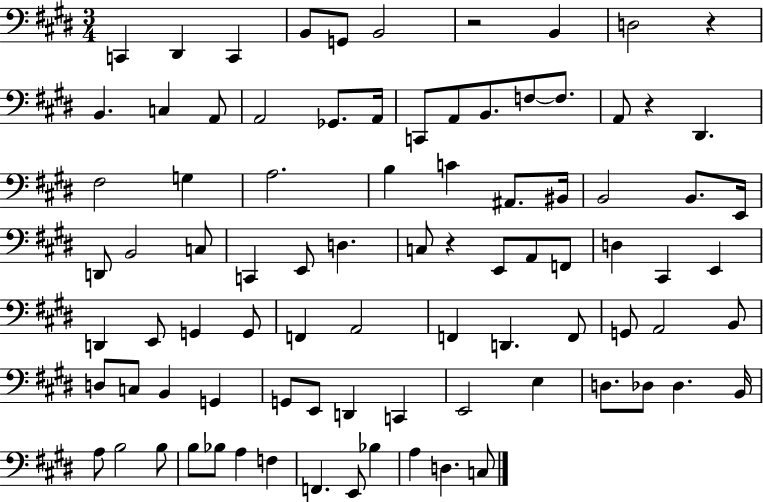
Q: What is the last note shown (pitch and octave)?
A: C3